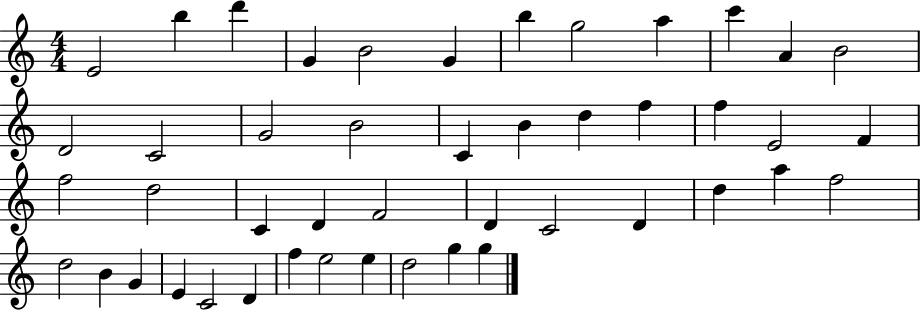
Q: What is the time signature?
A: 4/4